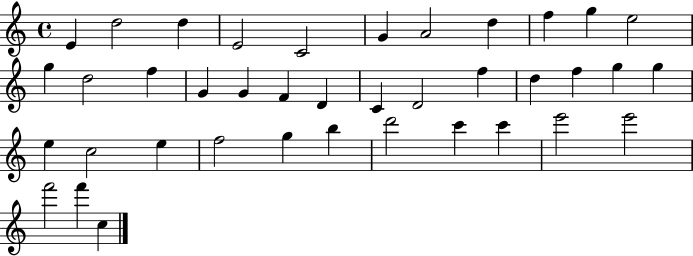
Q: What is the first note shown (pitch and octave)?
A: E4